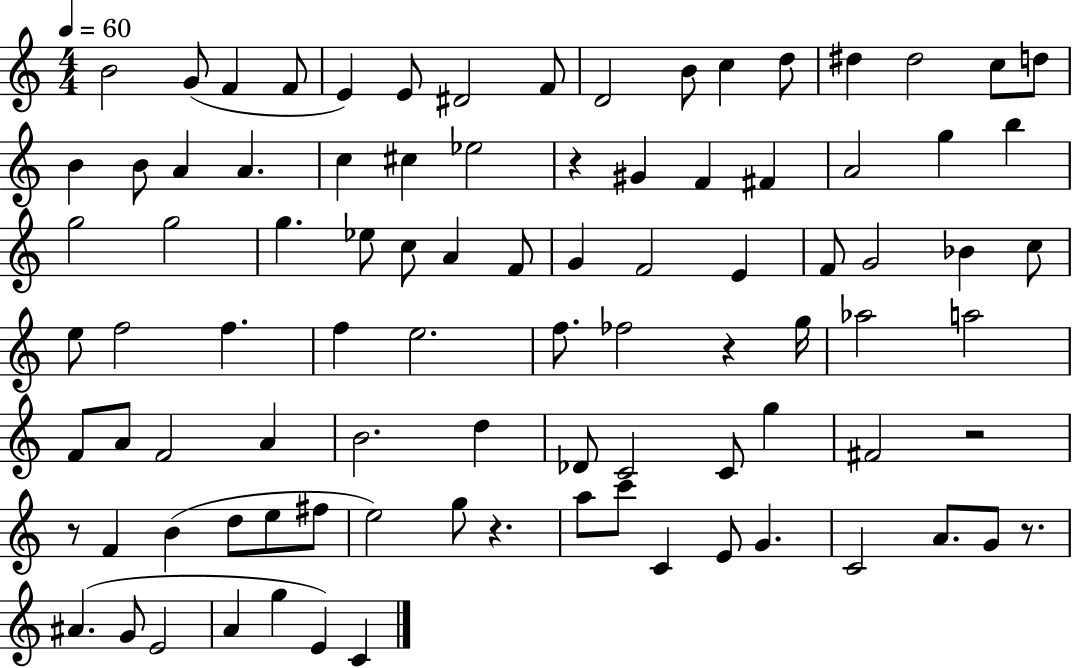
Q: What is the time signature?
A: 4/4